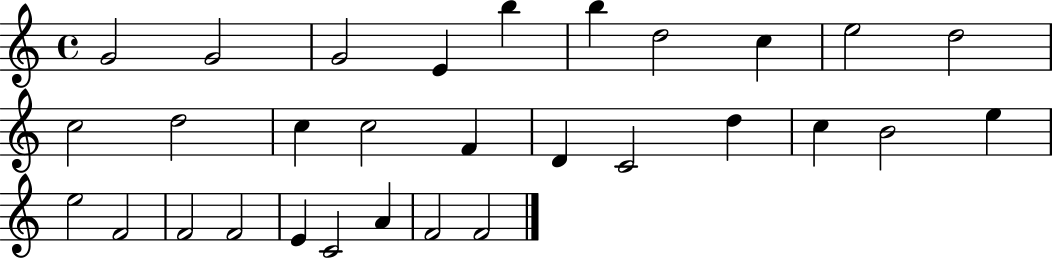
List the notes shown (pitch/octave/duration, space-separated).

G4/h G4/h G4/h E4/q B5/q B5/q D5/h C5/q E5/h D5/h C5/h D5/h C5/q C5/h F4/q D4/q C4/h D5/q C5/q B4/h E5/q E5/h F4/h F4/h F4/h E4/q C4/h A4/q F4/h F4/h